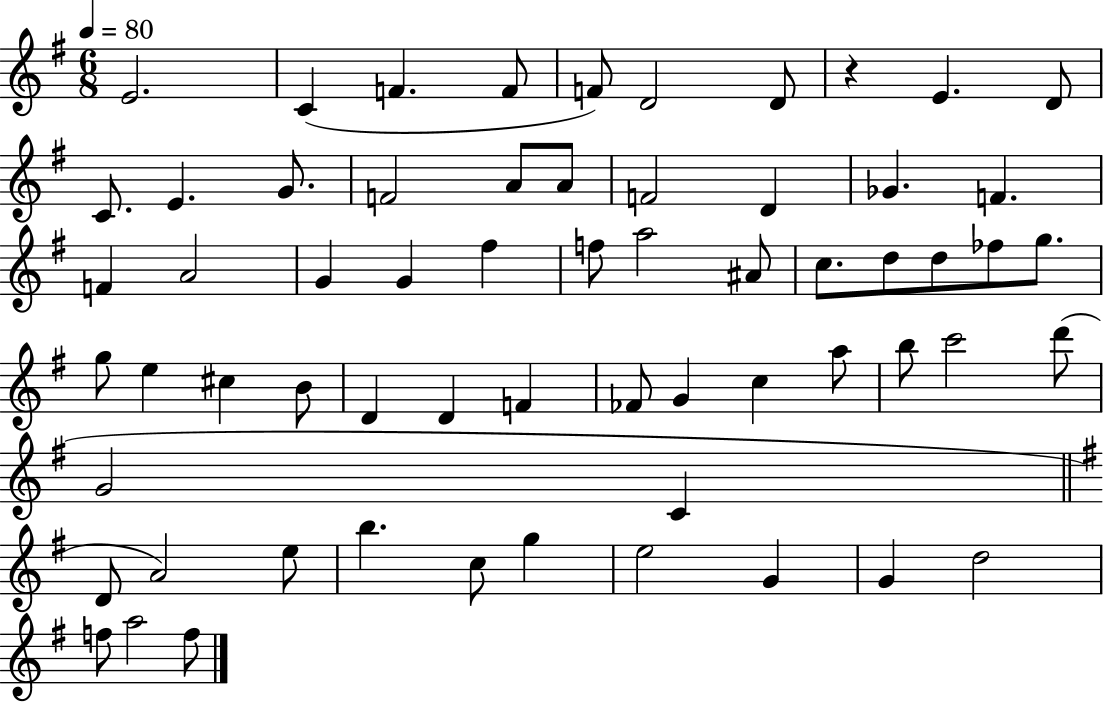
E4/h. C4/q F4/q. F4/e F4/e D4/h D4/e R/q E4/q. D4/e C4/e. E4/q. G4/e. F4/h A4/e A4/e F4/h D4/q Gb4/q. F4/q. F4/q A4/h G4/q G4/q F#5/q F5/e A5/h A#4/e C5/e. D5/e D5/e Fb5/e G5/e. G5/e E5/q C#5/q B4/e D4/q D4/q F4/q Fb4/e G4/q C5/q A5/e B5/e C6/h D6/e G4/h C4/q D4/e A4/h E5/e B5/q. C5/e G5/q E5/h G4/q G4/q D5/h F5/e A5/h F5/e